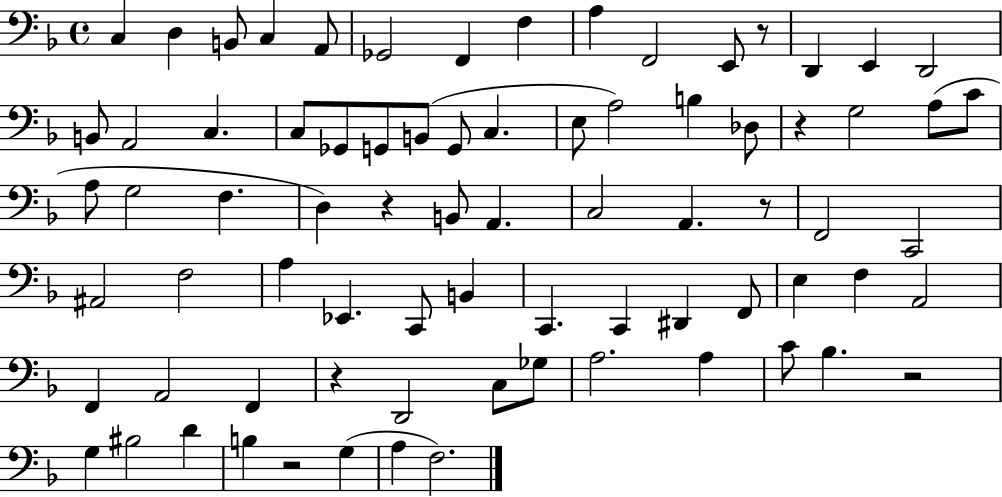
C3/q D3/q B2/e C3/q A2/e Gb2/h F2/q F3/q A3/q F2/h E2/e R/e D2/q E2/q D2/h B2/e A2/h C3/q. C3/e Gb2/e G2/e B2/e G2/e C3/q. E3/e A3/h B3/q Db3/e R/q G3/h A3/e C4/e A3/e G3/h F3/q. D3/q R/q B2/e A2/q. C3/h A2/q. R/e F2/h C2/h A#2/h F3/h A3/q Eb2/q. C2/e B2/q C2/q. C2/q D#2/q F2/e E3/q F3/q A2/h F2/q A2/h F2/q R/q D2/h C3/e Gb3/e A3/h. A3/q C4/e Bb3/q. R/h G3/q B#3/h D4/q B3/q R/h G3/q A3/q F3/h.